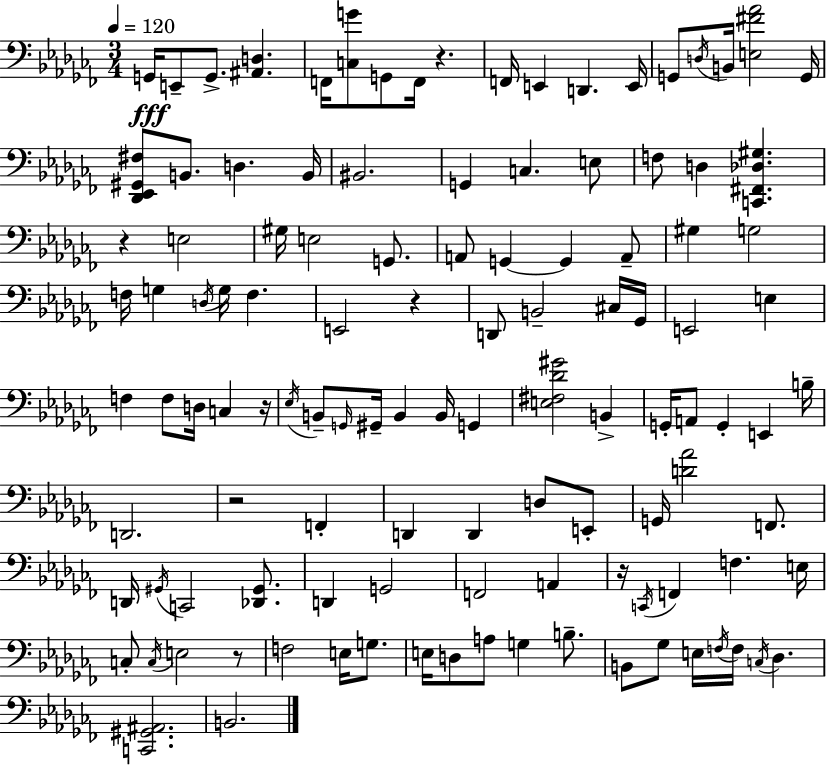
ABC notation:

X:1
T:
M:3/4
L:1/8
Q:1/4=120
K:Abm clef=bass
!fff!=G,,/2 !tenuto!=E,, !accent!=G,,3/2 [^A,,=D,]3 | =F,,/2 [=C,=G] =G,, =F,,/2 z3 | =F,,/2 =E,,2 =D,,3 =E,,/2 | =G,, {/=D,/2} =B,,/2 [=E,^FA]4 =G,,/2 |
[D,,E,,^G,,^F,] =B,,3/2 =D,3 =B,,/2 | ^B,,6 | =G,,2 =C,3 =E, | =F, =D,2 [=C,,^F,,_D,^G,]3 |
z2 =E,4 | ^G,/2 =E,4 =G,,3/2 | =A,, =G,,2- =G,,2 !tenuto!=A,, | ^G,2 =G,4 |
=F,/2 =G,2 {/=D,/2} =G,/2 =F,3 | =E,,4 z2 | =D,, !tenuto!=B,,4 ^C,/2 G,,/2 | =E,,4 =E,2 |
=F,2 =F, =D,/2 =C,2 z/2 | {/E,/2} !tenuto!=B,, {=G,,/2} !tenuto!^G,,/2 =B,,2 =B,,/2 =G,,2 | [=E,^F,D^G]4 !accent!=B,,2 | .=G,,/2 =A,, .=G,,2 =E,,2 !tenuto!=B,/2 |
=D,,6 | z4 .=F,,2 | =D,,2 =D,,2 =D, .=E,, | =G,,/2 [=DA]4 =F,,3/2 |
=D,,/2 {/^G,,/2} =C,,4 [_D,,^G,,]3/2 | =D,,2 =G,,4 | =F,,4 =A,,2 | z/2 {/=C,,/2} =F,,2 =F,3 =E,/2 |
.=C, {/=C,/2} =E,4 z | =F,4 =E,/2 =G,3/2 | =E,/2 =D, =A, =G,2 !tenuto!=B,3/2 | =B,, G, =E,/2 {/=F,/2} =F,/2 {/=C,/2} D,3 |
[=C,,^G,,^A,,]6 | =B,,6 |]